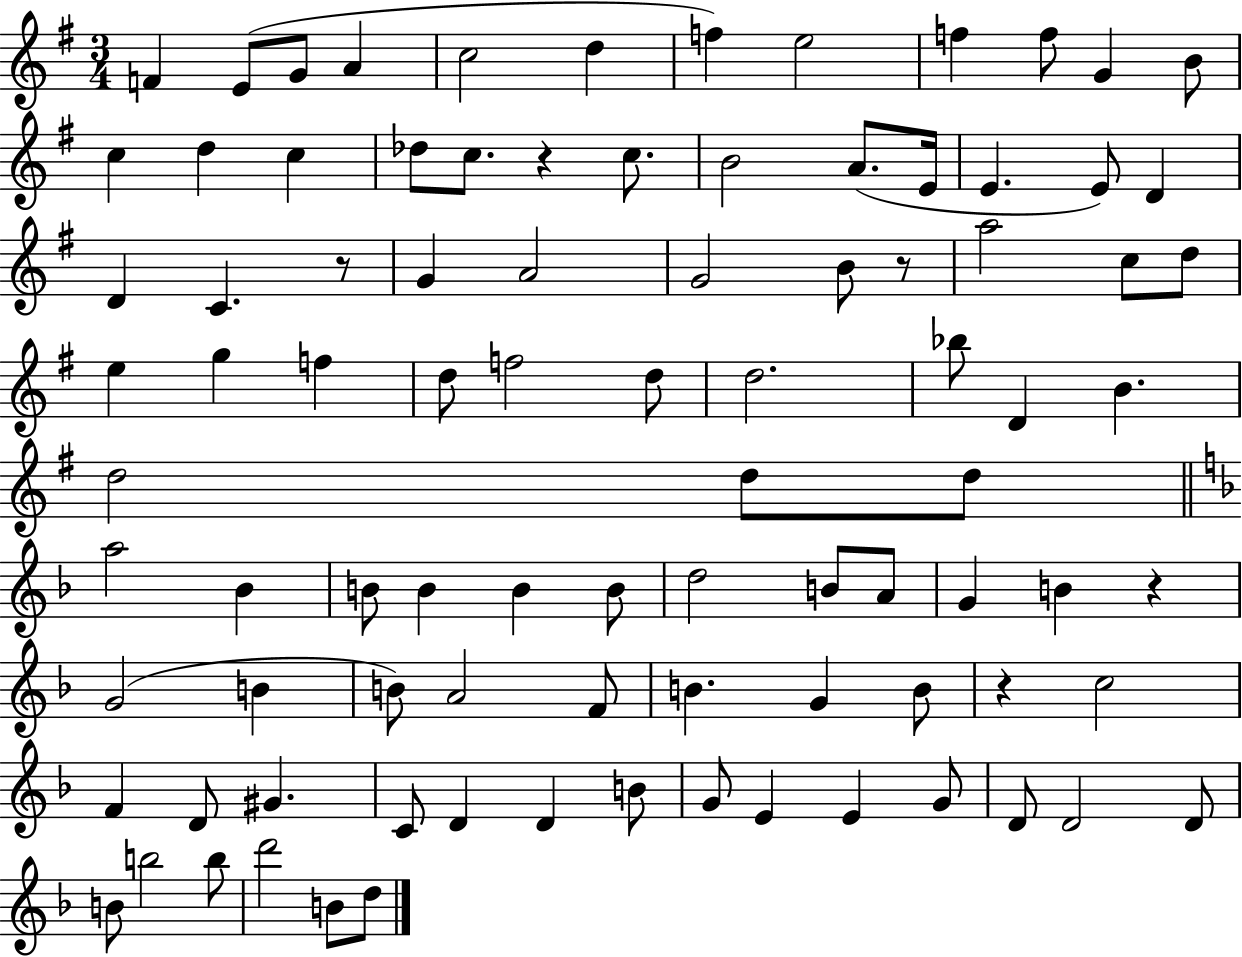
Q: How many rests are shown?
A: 5